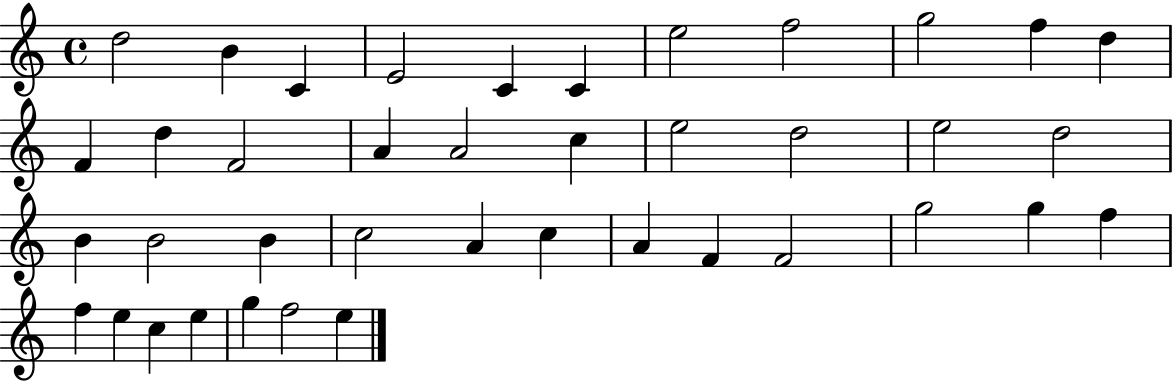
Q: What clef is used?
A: treble